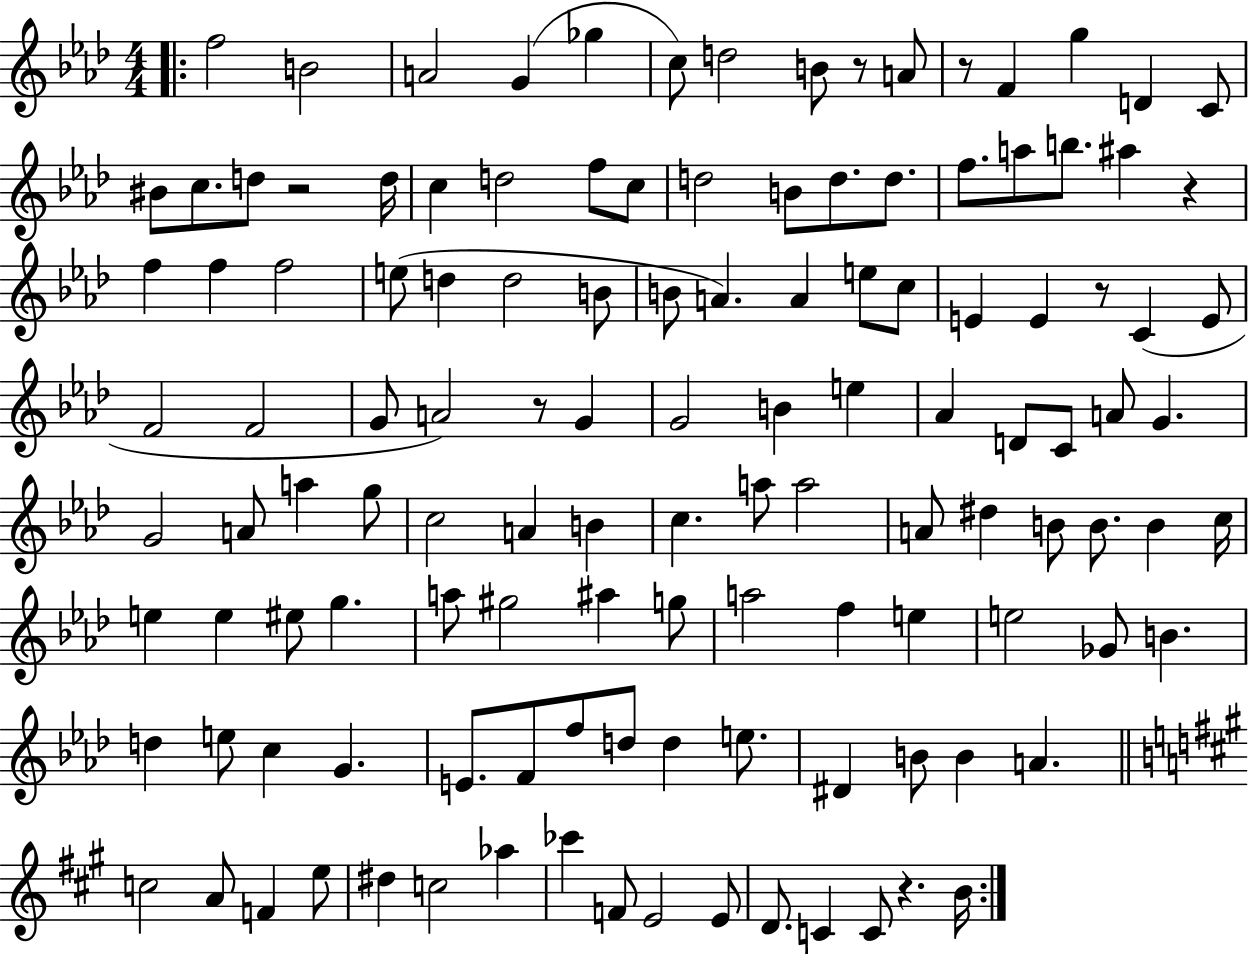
X:1
T:
M:4/4
L:1/8
K:Ab
|: f4 =B4 | =A4 (G2 _g2 | c) =d4 =B z =A | z F2 g2 =D2 C |
^B c3/2 =d z4 =d/2 | c2 =d4 f c | =d4 =B =d3/2 =d3/2 | f3/2 =a =b3/2 ^a2 z2 |
f2 f2 f4 | (=e =d2 =d4 =B | =B =A3) =A2 =e c | =E2 =E2 z (C2 =E |
F4 F4 | G =A4) z G2 | G4 =B2 =e2 | A2 =D C =A G3 |
G4 =A =a2 g | c4 =A2 =B2 | c3 =a =a4 | =A ^d2 =B =B3/2 =B2 c/2 |
=e2 =e2 ^e g3 | =a ^g4 ^a2 =g | =a4 f2 =e2 | =e4 _G =B3 |
=d2 =e c2 G3 | =E3/2 F f =d =d2 =e3/2 | ^D2 =B =B2 =A3 ||
K:A
=c4 A =F2 e | ^d2 =c4 _a2 | _c'2 =F E4 E | D3/2 =C2 =C z3 B/2 :|